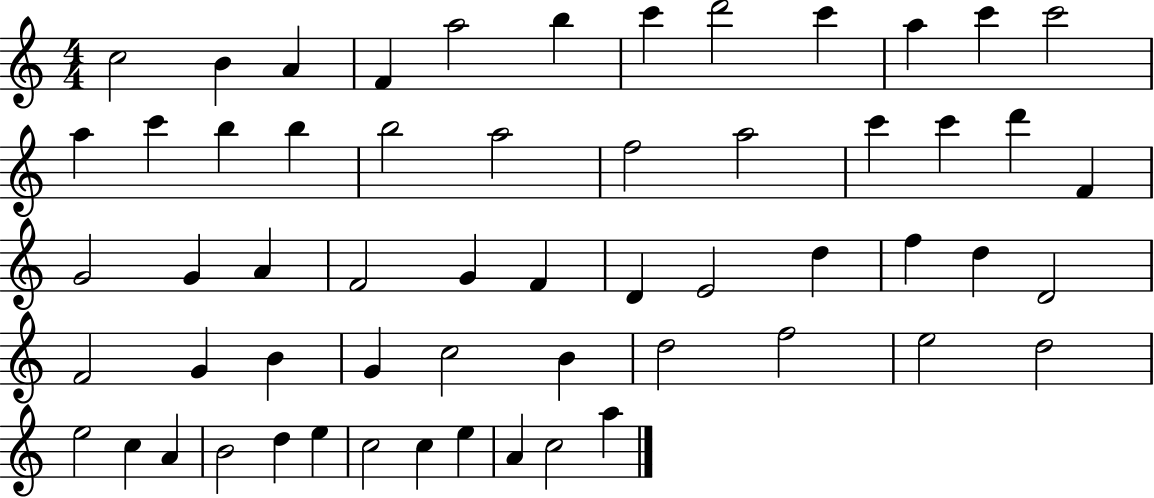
X:1
T:
M:4/4
L:1/8
K:C
c4 B2 A2 | F2 a4 b2 | c'2 d'4 c'2 | a2 c'2 c'4 |
a2 c'2 b2 b2 | b4 a4 | f4 a4 | c'2 c'2 d'2 F2 |
G4 G2 A2 | F4 G2 F2 | D2 E4 d2 | f2 d2 D4 |
F4 G2 B2 | G2 c4 B2 | d4 f4 | e4 d4 |
e4 c2 A2 | B4 d2 e2 | c4 c2 e2 | A2 c4 a2 |]